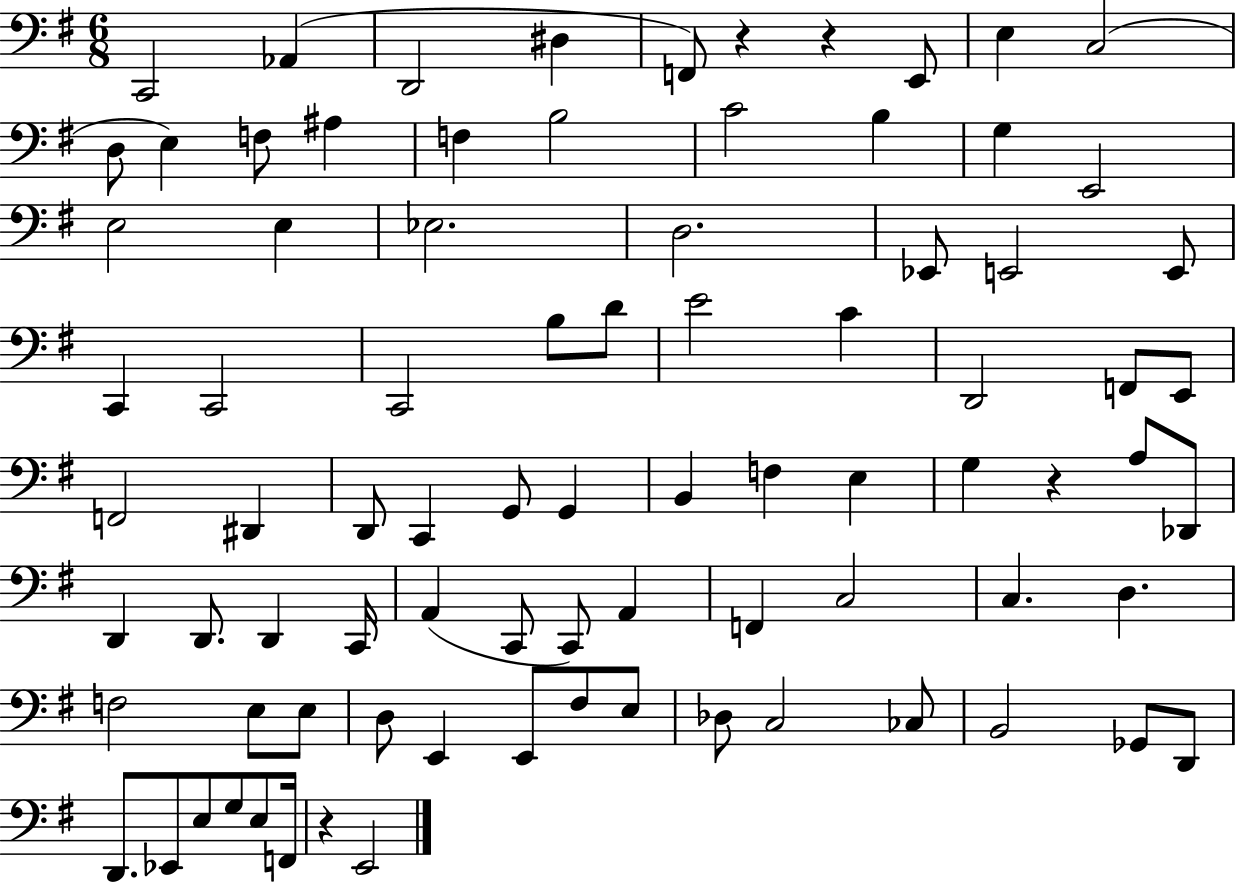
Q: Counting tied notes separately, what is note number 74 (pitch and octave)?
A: D2